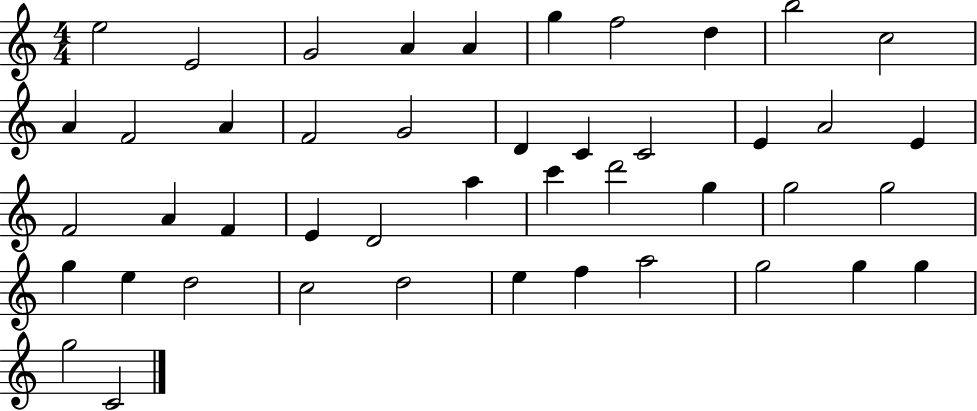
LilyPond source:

{
  \clef treble
  \numericTimeSignature
  \time 4/4
  \key c \major
  e''2 e'2 | g'2 a'4 a'4 | g''4 f''2 d''4 | b''2 c''2 | \break a'4 f'2 a'4 | f'2 g'2 | d'4 c'4 c'2 | e'4 a'2 e'4 | \break f'2 a'4 f'4 | e'4 d'2 a''4 | c'''4 d'''2 g''4 | g''2 g''2 | \break g''4 e''4 d''2 | c''2 d''2 | e''4 f''4 a''2 | g''2 g''4 g''4 | \break g''2 c'2 | \bar "|."
}